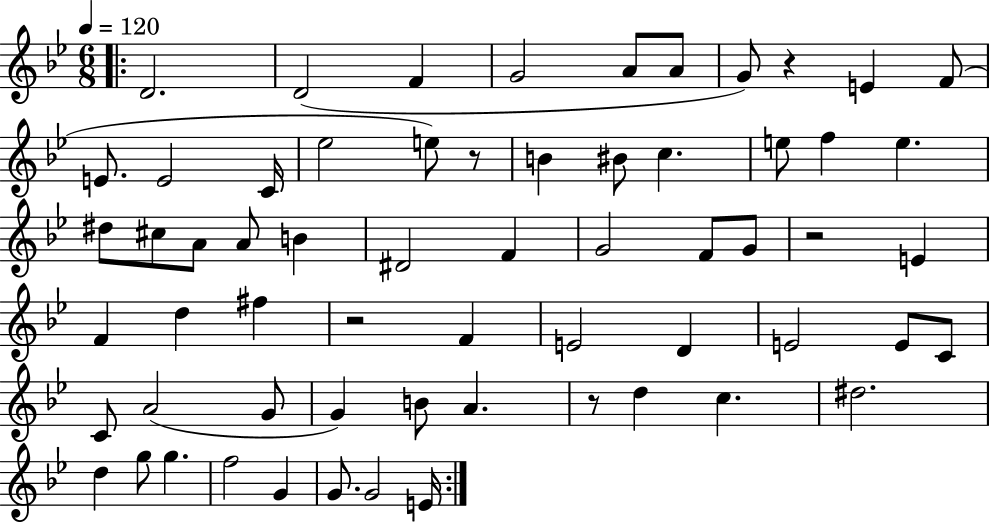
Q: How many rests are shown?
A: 5